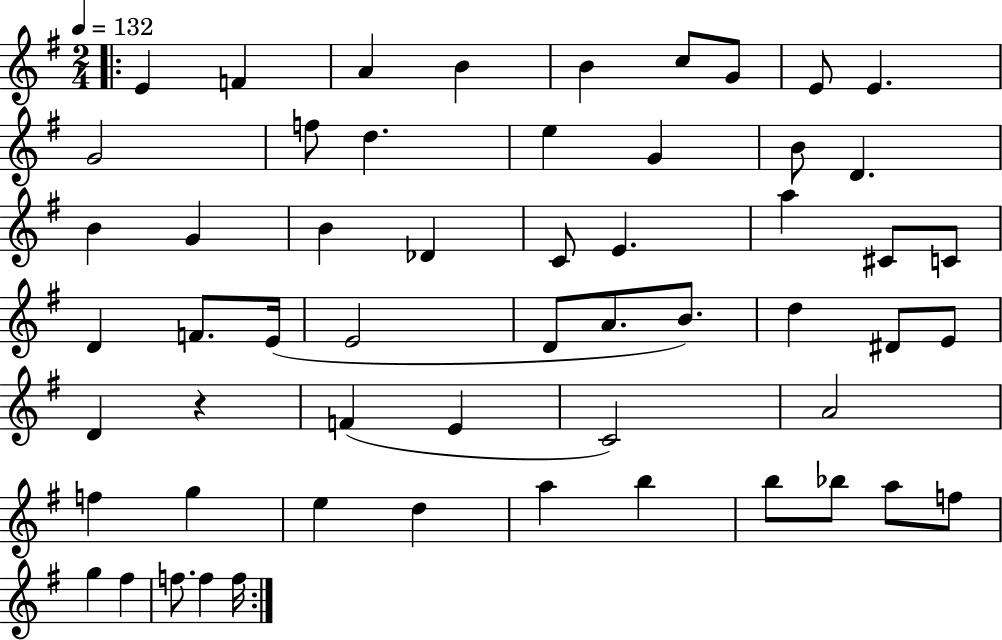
E4/q F4/q A4/q B4/q B4/q C5/e G4/e E4/e E4/q. G4/h F5/e D5/q. E5/q G4/q B4/e D4/q. B4/q G4/q B4/q Db4/q C4/e E4/q. A5/q C#4/e C4/e D4/q F4/e. E4/s E4/h D4/e A4/e. B4/e. D5/q D#4/e E4/e D4/q R/q F4/q E4/q C4/h A4/h F5/q G5/q E5/q D5/q A5/q B5/q B5/e Bb5/e A5/e F5/e G5/q F#5/q F5/e. F5/q F5/s